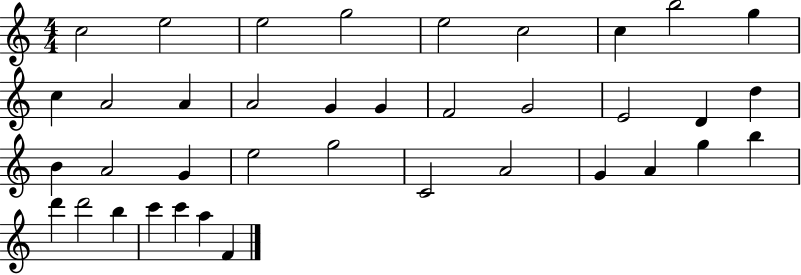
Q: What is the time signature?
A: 4/4